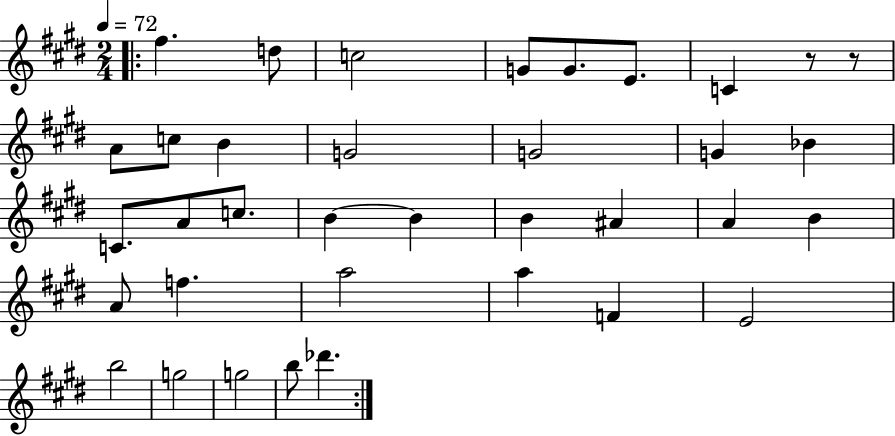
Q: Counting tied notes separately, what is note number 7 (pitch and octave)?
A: C4